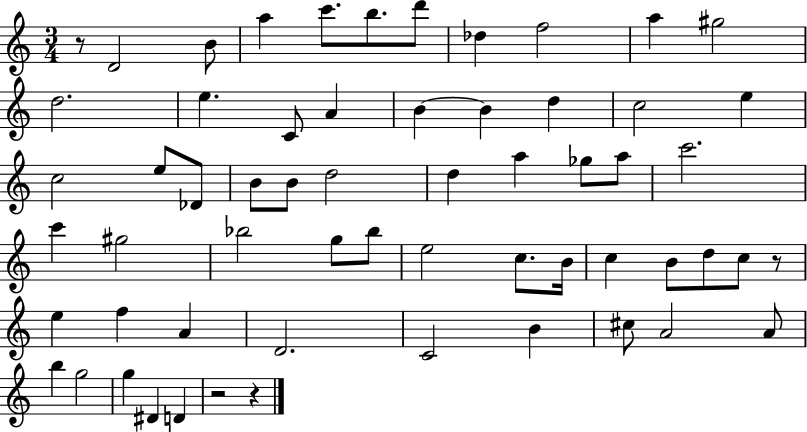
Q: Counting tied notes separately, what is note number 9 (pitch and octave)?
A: A5